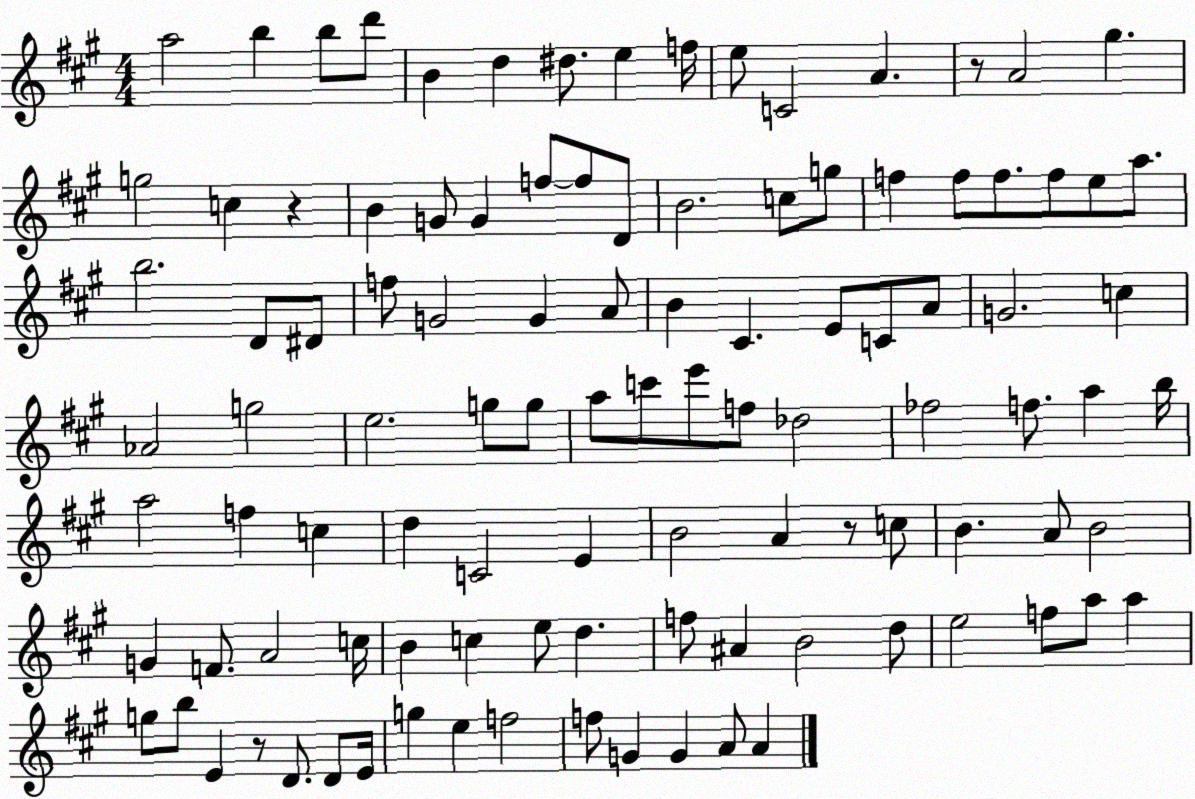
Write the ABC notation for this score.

X:1
T:
M:4/4
L:1/8
K:A
a4 b2 b d' | B2 d2 ^d3/2 e2 =f/2 | e =C4 A3 | z A4 g3 |
=g4 =c2 z2 | B2 =G =G2 =f- =f D | B6 =c =g | =f2 =f =f3/2 =f e a3/2 |
b6 D ^D | =f =G4 =G2 A | B2 C3 E =C A | =G6 =c2 |
_A4 =g4 | e6 =g =g | a =c' e' =f _d4 | _f4 =f3/2 a2 b/2 |
a4 =f2 =c2 | d2 =C4 E2 | B4 A2 z =c | B3 A B4 |
=G2 =F3/2 A4 =c/2 | B2 =c2 e d3 | =f ^A2 B4 d | e4 =f a a2 |
=g b E2 z D3/2 D E/2 | =g2 e2 =f4 | =f =G2 =G2 A A2 |]